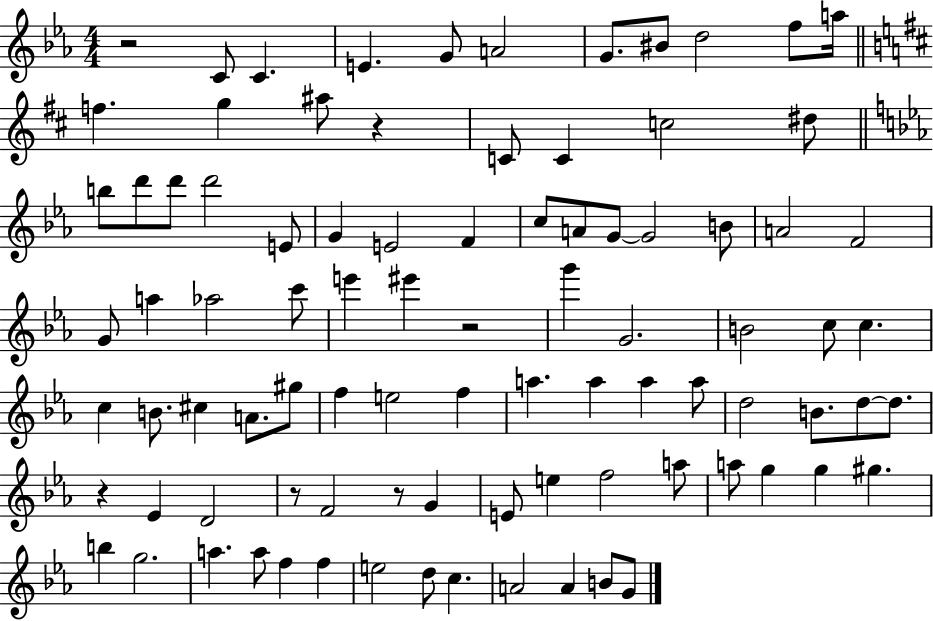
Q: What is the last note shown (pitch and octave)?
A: G4